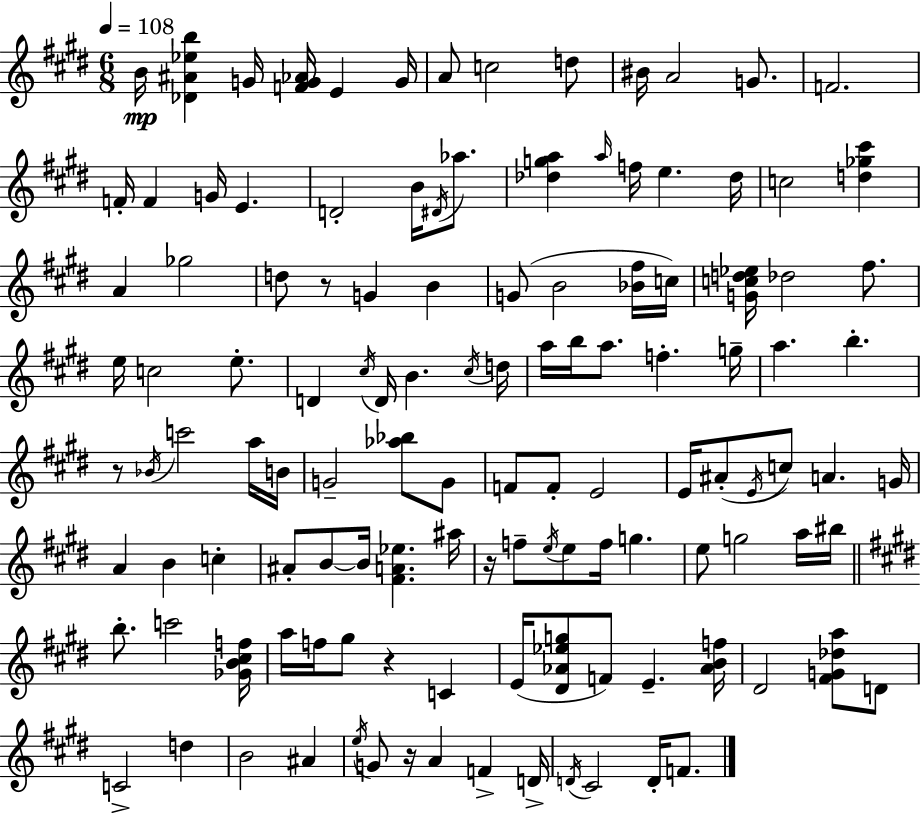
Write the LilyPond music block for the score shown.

{
  \clef treble
  \numericTimeSignature
  \time 6/8
  \key e \major
  \tempo 4 = 108
  b'16\mp <des' ais' ees'' b''>4 g'16 <f' g' aes'>16 e'4 g'16 | a'8 c''2 d''8 | bis'16 a'2 g'8. | f'2. | \break f'16-. f'4 g'16 e'4. | d'2-. b'16 \acciaccatura { dis'16 } aes''8. | <des'' g'' a''>4 \grace { a''16 } f''16 e''4. des''16 | c''2 <d'' ges'' cis'''>4 | \break a'4 ges''2 | d''8 r8 g'4 b'4 | g'8( b'2 <bes' fis''>16 c''16) | <g' c'' d'' ees''>16 des''2 fis''8. | \break e''16 c''2 e''8.-. | d'4 \acciaccatura { cis''16 } d'16 b'4. \acciaccatura { cis''16 } d''16 | a''16 b''16 a''8. f''4.-. g''16-- | a''4. b''4.-. | \break r8 \acciaccatura { bes'16 } c'''2 a''16 b'16 | g'2-- <aes'' bes''>8 g'8 | f'8 f'8-. e'2 | e'16 ais'8-.( \acciaccatura { e'16 } c''8) a'4. g'16 | \break a'4 b'4 c''4-. | ais'8-. b'8~ b'16 <fis' a' ees''>4. ais''16 | r16 f''8-- \acciaccatura { e''16 } e''8 f''16 g''4. | e''8 g''2 a''16 bis''16 | \break \bar "||" \break \key e \major b''8.-. c'''2 <ges' b' cis'' f''>16 | a''16 f''16 gis''8 r4 c'4 | e'16( <dis' aes' ees'' g''>8 f'8) e'4.-- <aes' b' f''>16 | dis'2 <fis' g' des'' a''>8 d'8 | \break c'2-> d''4 | b'2 ais'4 | \acciaccatura { e''16 } g'8 r16 a'4 f'4-> d'16-> | \acciaccatura { d'16 } cis'2 d'16-. f'8. | \break \bar "|."
}